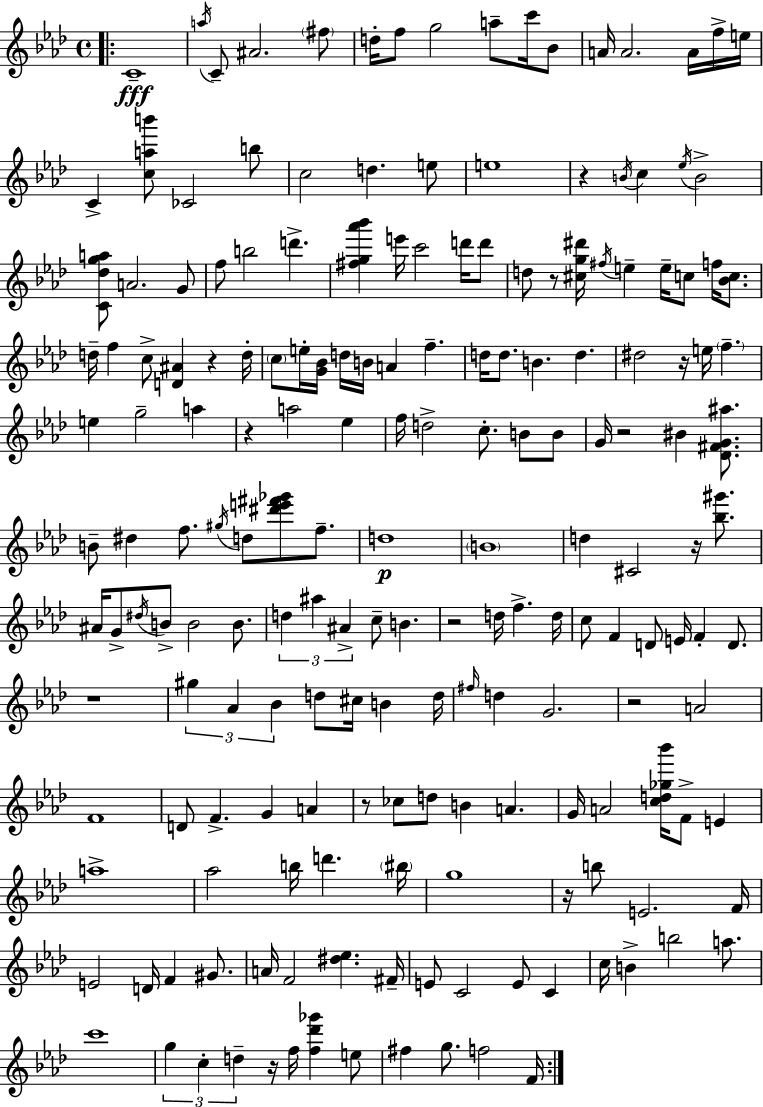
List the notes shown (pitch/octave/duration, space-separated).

C4/w {A5/s} C4/e A#4/h. F#5/e D5/s F5/e G5/h A5/e C6/s Bb4/e A4/s A4/h. A4/s F5/s E5/s C4/q [C5,A5,B6]/e Cb4/h B5/e C5/h D5/q. E5/e E5/w R/q {B4/s} C5/q {Eb5/s} B4/h [C4,Db5,G5,A5]/e A4/h. G4/e F5/e B5/h D6/q. [F#5,G5,Ab6,Bb6]/q E6/s C6/h D6/s D6/e D5/e R/e [C#5,G5,D#6]/s {F#5/s} E5/q E5/s C5/e F5/s [Bb4,C5]/e. D5/s F5/q C5/e [D4,A#4]/q R/q D5/s C5/e E5/s [G4,Bb4]/s D5/s B4/s A4/q F5/q. D5/s D5/e. B4/q. D5/q. D#5/h R/s E5/s F5/q. E5/q G5/h A5/q R/q A5/h Eb5/q F5/s D5/h C5/e. B4/e B4/e G4/s R/h B#4/q [Db4,F#4,G4,A#5]/e. B4/e D#5/q F5/e. {G#5/s} D5/e [D#6,E6,F#6,Gb6]/e F5/e. D5/w B4/w D5/q C#4/h R/s [Bb5,G#6]/e. A#4/s G4/e {D#5/s} B4/e B4/h B4/e. 3(D5/q A#5/q A#4/q) C5/e B4/q. R/h D5/s F5/q. D5/s C5/e F4/q D4/e E4/s F4/q D4/e. R/w 3(G#5/q Ab4/q Bb4/q) D5/e C#5/s B4/q D5/s {F#5/s} D5/q G4/h. R/h A4/h F4/w D4/e F4/q. G4/q A4/q R/e Cb5/e D5/e B4/q A4/q. G4/s A4/h [C5,D5,Gb5,Bb6]/s F4/e E4/q A5/w Ab5/h B5/s D6/q. B#5/s G5/w R/s B5/e E4/h. F4/s E4/h D4/s F4/q G#4/e. A4/s F4/h [D#5,Eb5]/q. F#4/s E4/e C4/h E4/e C4/q C5/s B4/q B5/h A5/e. C6/w 3(G5/q C5/q D5/q) R/s F5/s [F5,Db6,Gb6]/q E5/e F#5/q G5/e. F5/h F4/s